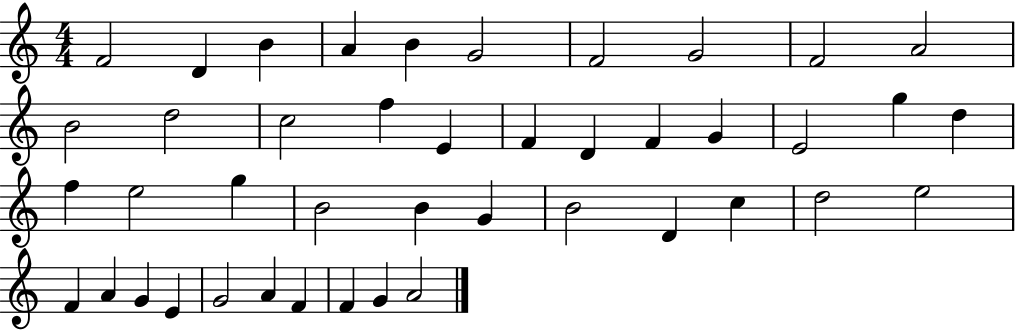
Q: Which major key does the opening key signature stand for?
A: C major